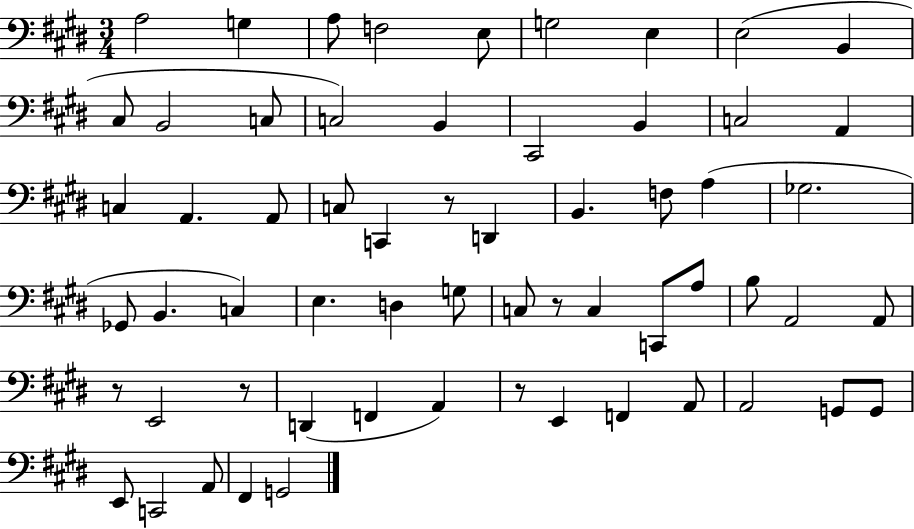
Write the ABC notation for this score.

X:1
T:
M:3/4
L:1/8
K:E clef=bass
A,4 =G,2 | A, =F,4 E, | =G,4 E,2 | (E,4 B,,2 |
C, B,,4 =C, | =C,4) B,,2 | C,,4 B,,2 | =C,4 A,,2 |
=C,2 A,,3 A,, | =C, =C,,2 z =D,,2 | B,,3 =F, (A,2 | _G,6 |
_G,, B,,3 =C,2) | E,3 =D,2 =G, | =C, z =C,2 =C,, A, | B, A,,4 A,, |
z E,,4 z | (=D,,2 =F,,2 A,,2) | z E,,2 =F,,2 A,, | A,,4 =G,, =G,, |
E,, =C,,4 A,, | F,,2 =G,,4 |]